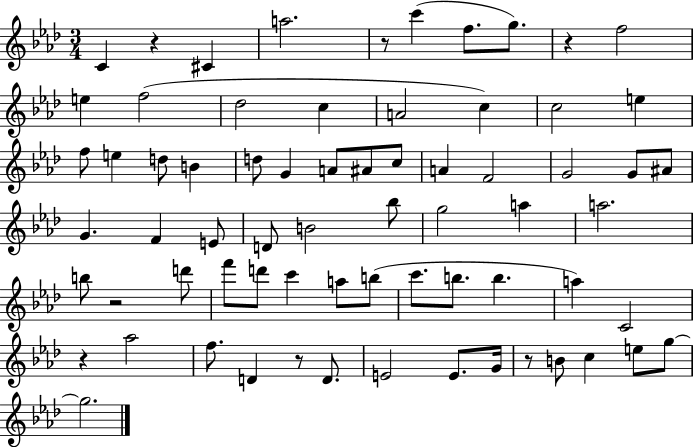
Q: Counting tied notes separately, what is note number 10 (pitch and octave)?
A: Db5